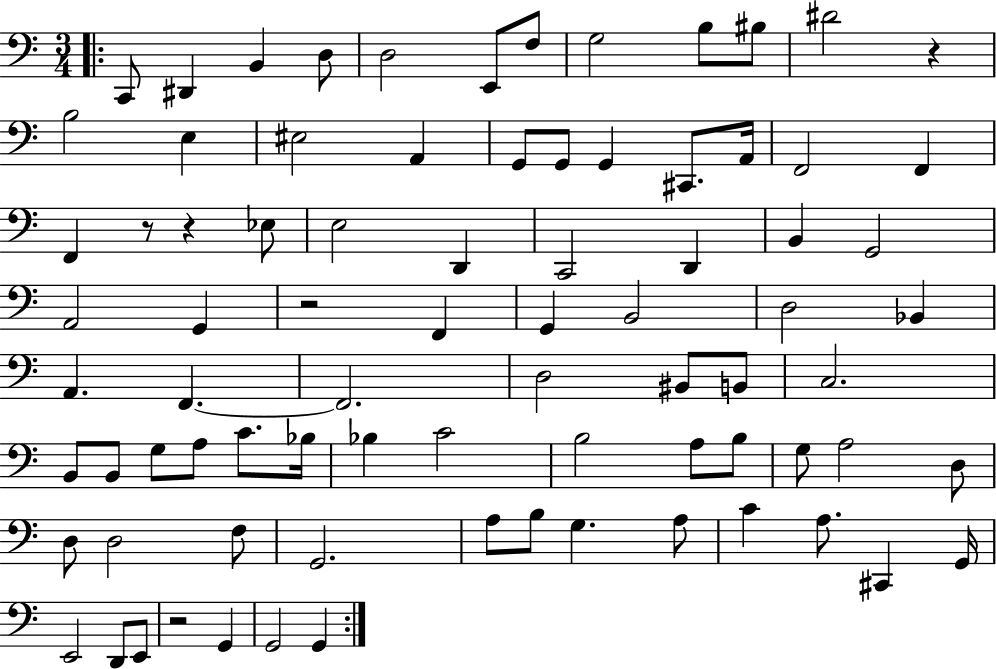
{
  \clef bass
  \numericTimeSignature
  \time 3/4
  \key c \major
  \repeat volta 2 { \bar ".|:" c,8 dis,4 b,4 d8 | d2 e,8 f8 | g2 b8 bis8 | dis'2 r4 | \break b2 e4 | eis2 a,4 | g,8 g,8 g,4 cis,8. a,16 | f,2 f,4 | \break f,4 r8 r4 ees8 | e2 d,4 | c,2 d,4 | b,4 g,2 | \break a,2 g,4 | r2 f,4 | g,4 b,2 | d2 bes,4 | \break a,4. f,4.~ | f,2. | d2 bis,8 b,8 | c2. | \break b,8 b,8 g8 a8 c'8. bes16 | bes4 c'2 | b2 a8 b8 | g8 a2 d8 | \break d8 d2 f8 | g,2. | a8 b8 g4. a8 | c'4 a8. cis,4 g,16 | \break e,2 d,8 e,8 | r2 g,4 | g,2 g,4 | }
}